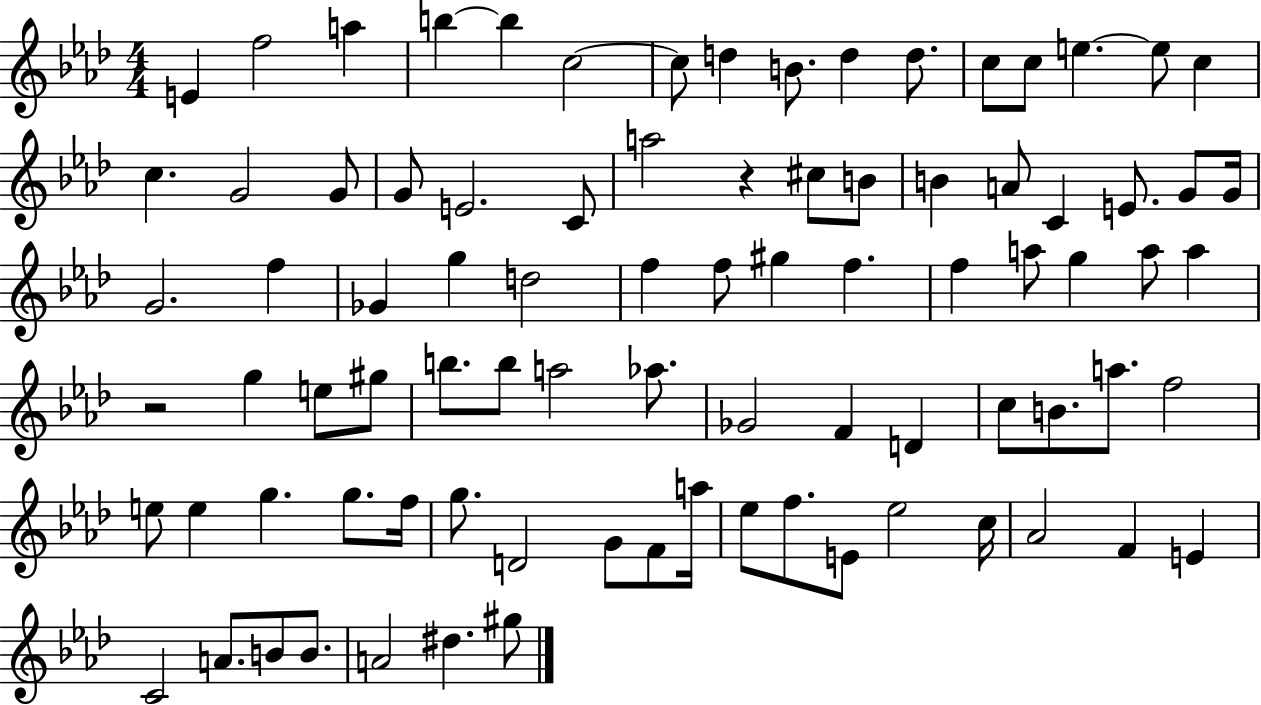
E4/q F5/h A5/q B5/q B5/q C5/h C5/e D5/q B4/e. D5/q D5/e. C5/e C5/e E5/q. E5/e C5/q C5/q. G4/h G4/e G4/e E4/h. C4/e A5/h R/q C#5/e B4/e B4/q A4/e C4/q E4/e. G4/e G4/s G4/h. F5/q Gb4/q G5/q D5/h F5/q F5/e G#5/q F5/q. F5/q A5/e G5/q A5/e A5/q R/h G5/q E5/e G#5/e B5/e. B5/e A5/h Ab5/e. Gb4/h F4/q D4/q C5/e B4/e. A5/e. F5/h E5/e E5/q G5/q. G5/e. F5/s G5/e. D4/h G4/e F4/e A5/s Eb5/e F5/e. E4/e Eb5/h C5/s Ab4/h F4/q E4/q C4/h A4/e. B4/e B4/e. A4/h D#5/q. G#5/e